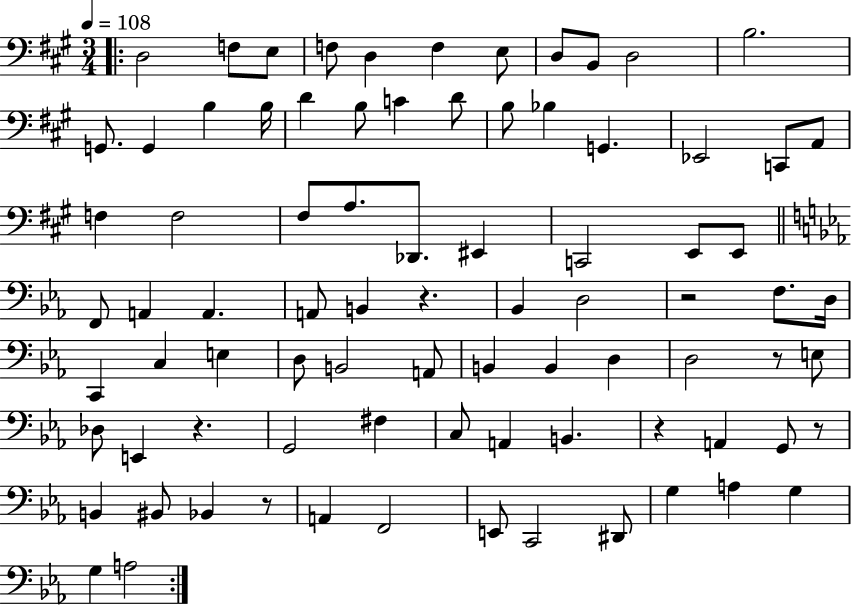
D3/h F3/e E3/e F3/e D3/q F3/q E3/e D3/e B2/e D3/h B3/h. G2/e. G2/q B3/q B3/s D4/q B3/e C4/q D4/e B3/e Bb3/q G2/q. Eb2/h C2/e A2/e F3/q F3/h F#3/e A3/e. Db2/e. E#2/q C2/h E2/e E2/e F2/e A2/q A2/q. A2/e B2/q R/q. Bb2/q D3/h R/h F3/e. D3/s C2/q C3/q E3/q D3/e B2/h A2/e B2/q B2/q D3/q D3/h R/e E3/e Db3/e E2/q R/q. G2/h F#3/q C3/e A2/q B2/q. R/q A2/q G2/e R/e B2/q B#2/e Bb2/q R/e A2/q F2/h E2/e C2/h D#2/e G3/q A3/q G3/q G3/q A3/h